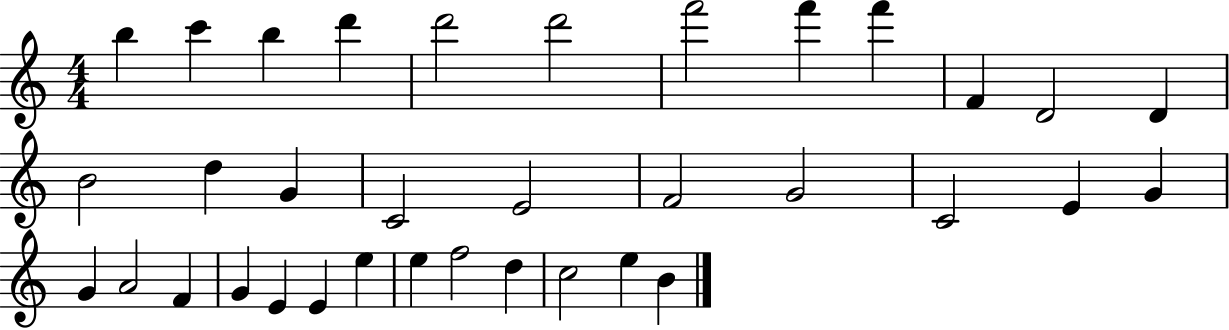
{
  \clef treble
  \numericTimeSignature
  \time 4/4
  \key c \major
  b''4 c'''4 b''4 d'''4 | d'''2 d'''2 | f'''2 f'''4 f'''4 | f'4 d'2 d'4 | \break b'2 d''4 g'4 | c'2 e'2 | f'2 g'2 | c'2 e'4 g'4 | \break g'4 a'2 f'4 | g'4 e'4 e'4 e''4 | e''4 f''2 d''4 | c''2 e''4 b'4 | \break \bar "|."
}